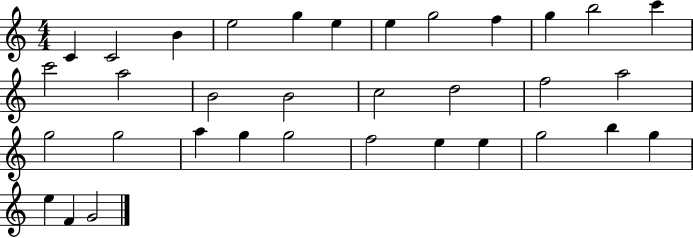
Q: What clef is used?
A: treble